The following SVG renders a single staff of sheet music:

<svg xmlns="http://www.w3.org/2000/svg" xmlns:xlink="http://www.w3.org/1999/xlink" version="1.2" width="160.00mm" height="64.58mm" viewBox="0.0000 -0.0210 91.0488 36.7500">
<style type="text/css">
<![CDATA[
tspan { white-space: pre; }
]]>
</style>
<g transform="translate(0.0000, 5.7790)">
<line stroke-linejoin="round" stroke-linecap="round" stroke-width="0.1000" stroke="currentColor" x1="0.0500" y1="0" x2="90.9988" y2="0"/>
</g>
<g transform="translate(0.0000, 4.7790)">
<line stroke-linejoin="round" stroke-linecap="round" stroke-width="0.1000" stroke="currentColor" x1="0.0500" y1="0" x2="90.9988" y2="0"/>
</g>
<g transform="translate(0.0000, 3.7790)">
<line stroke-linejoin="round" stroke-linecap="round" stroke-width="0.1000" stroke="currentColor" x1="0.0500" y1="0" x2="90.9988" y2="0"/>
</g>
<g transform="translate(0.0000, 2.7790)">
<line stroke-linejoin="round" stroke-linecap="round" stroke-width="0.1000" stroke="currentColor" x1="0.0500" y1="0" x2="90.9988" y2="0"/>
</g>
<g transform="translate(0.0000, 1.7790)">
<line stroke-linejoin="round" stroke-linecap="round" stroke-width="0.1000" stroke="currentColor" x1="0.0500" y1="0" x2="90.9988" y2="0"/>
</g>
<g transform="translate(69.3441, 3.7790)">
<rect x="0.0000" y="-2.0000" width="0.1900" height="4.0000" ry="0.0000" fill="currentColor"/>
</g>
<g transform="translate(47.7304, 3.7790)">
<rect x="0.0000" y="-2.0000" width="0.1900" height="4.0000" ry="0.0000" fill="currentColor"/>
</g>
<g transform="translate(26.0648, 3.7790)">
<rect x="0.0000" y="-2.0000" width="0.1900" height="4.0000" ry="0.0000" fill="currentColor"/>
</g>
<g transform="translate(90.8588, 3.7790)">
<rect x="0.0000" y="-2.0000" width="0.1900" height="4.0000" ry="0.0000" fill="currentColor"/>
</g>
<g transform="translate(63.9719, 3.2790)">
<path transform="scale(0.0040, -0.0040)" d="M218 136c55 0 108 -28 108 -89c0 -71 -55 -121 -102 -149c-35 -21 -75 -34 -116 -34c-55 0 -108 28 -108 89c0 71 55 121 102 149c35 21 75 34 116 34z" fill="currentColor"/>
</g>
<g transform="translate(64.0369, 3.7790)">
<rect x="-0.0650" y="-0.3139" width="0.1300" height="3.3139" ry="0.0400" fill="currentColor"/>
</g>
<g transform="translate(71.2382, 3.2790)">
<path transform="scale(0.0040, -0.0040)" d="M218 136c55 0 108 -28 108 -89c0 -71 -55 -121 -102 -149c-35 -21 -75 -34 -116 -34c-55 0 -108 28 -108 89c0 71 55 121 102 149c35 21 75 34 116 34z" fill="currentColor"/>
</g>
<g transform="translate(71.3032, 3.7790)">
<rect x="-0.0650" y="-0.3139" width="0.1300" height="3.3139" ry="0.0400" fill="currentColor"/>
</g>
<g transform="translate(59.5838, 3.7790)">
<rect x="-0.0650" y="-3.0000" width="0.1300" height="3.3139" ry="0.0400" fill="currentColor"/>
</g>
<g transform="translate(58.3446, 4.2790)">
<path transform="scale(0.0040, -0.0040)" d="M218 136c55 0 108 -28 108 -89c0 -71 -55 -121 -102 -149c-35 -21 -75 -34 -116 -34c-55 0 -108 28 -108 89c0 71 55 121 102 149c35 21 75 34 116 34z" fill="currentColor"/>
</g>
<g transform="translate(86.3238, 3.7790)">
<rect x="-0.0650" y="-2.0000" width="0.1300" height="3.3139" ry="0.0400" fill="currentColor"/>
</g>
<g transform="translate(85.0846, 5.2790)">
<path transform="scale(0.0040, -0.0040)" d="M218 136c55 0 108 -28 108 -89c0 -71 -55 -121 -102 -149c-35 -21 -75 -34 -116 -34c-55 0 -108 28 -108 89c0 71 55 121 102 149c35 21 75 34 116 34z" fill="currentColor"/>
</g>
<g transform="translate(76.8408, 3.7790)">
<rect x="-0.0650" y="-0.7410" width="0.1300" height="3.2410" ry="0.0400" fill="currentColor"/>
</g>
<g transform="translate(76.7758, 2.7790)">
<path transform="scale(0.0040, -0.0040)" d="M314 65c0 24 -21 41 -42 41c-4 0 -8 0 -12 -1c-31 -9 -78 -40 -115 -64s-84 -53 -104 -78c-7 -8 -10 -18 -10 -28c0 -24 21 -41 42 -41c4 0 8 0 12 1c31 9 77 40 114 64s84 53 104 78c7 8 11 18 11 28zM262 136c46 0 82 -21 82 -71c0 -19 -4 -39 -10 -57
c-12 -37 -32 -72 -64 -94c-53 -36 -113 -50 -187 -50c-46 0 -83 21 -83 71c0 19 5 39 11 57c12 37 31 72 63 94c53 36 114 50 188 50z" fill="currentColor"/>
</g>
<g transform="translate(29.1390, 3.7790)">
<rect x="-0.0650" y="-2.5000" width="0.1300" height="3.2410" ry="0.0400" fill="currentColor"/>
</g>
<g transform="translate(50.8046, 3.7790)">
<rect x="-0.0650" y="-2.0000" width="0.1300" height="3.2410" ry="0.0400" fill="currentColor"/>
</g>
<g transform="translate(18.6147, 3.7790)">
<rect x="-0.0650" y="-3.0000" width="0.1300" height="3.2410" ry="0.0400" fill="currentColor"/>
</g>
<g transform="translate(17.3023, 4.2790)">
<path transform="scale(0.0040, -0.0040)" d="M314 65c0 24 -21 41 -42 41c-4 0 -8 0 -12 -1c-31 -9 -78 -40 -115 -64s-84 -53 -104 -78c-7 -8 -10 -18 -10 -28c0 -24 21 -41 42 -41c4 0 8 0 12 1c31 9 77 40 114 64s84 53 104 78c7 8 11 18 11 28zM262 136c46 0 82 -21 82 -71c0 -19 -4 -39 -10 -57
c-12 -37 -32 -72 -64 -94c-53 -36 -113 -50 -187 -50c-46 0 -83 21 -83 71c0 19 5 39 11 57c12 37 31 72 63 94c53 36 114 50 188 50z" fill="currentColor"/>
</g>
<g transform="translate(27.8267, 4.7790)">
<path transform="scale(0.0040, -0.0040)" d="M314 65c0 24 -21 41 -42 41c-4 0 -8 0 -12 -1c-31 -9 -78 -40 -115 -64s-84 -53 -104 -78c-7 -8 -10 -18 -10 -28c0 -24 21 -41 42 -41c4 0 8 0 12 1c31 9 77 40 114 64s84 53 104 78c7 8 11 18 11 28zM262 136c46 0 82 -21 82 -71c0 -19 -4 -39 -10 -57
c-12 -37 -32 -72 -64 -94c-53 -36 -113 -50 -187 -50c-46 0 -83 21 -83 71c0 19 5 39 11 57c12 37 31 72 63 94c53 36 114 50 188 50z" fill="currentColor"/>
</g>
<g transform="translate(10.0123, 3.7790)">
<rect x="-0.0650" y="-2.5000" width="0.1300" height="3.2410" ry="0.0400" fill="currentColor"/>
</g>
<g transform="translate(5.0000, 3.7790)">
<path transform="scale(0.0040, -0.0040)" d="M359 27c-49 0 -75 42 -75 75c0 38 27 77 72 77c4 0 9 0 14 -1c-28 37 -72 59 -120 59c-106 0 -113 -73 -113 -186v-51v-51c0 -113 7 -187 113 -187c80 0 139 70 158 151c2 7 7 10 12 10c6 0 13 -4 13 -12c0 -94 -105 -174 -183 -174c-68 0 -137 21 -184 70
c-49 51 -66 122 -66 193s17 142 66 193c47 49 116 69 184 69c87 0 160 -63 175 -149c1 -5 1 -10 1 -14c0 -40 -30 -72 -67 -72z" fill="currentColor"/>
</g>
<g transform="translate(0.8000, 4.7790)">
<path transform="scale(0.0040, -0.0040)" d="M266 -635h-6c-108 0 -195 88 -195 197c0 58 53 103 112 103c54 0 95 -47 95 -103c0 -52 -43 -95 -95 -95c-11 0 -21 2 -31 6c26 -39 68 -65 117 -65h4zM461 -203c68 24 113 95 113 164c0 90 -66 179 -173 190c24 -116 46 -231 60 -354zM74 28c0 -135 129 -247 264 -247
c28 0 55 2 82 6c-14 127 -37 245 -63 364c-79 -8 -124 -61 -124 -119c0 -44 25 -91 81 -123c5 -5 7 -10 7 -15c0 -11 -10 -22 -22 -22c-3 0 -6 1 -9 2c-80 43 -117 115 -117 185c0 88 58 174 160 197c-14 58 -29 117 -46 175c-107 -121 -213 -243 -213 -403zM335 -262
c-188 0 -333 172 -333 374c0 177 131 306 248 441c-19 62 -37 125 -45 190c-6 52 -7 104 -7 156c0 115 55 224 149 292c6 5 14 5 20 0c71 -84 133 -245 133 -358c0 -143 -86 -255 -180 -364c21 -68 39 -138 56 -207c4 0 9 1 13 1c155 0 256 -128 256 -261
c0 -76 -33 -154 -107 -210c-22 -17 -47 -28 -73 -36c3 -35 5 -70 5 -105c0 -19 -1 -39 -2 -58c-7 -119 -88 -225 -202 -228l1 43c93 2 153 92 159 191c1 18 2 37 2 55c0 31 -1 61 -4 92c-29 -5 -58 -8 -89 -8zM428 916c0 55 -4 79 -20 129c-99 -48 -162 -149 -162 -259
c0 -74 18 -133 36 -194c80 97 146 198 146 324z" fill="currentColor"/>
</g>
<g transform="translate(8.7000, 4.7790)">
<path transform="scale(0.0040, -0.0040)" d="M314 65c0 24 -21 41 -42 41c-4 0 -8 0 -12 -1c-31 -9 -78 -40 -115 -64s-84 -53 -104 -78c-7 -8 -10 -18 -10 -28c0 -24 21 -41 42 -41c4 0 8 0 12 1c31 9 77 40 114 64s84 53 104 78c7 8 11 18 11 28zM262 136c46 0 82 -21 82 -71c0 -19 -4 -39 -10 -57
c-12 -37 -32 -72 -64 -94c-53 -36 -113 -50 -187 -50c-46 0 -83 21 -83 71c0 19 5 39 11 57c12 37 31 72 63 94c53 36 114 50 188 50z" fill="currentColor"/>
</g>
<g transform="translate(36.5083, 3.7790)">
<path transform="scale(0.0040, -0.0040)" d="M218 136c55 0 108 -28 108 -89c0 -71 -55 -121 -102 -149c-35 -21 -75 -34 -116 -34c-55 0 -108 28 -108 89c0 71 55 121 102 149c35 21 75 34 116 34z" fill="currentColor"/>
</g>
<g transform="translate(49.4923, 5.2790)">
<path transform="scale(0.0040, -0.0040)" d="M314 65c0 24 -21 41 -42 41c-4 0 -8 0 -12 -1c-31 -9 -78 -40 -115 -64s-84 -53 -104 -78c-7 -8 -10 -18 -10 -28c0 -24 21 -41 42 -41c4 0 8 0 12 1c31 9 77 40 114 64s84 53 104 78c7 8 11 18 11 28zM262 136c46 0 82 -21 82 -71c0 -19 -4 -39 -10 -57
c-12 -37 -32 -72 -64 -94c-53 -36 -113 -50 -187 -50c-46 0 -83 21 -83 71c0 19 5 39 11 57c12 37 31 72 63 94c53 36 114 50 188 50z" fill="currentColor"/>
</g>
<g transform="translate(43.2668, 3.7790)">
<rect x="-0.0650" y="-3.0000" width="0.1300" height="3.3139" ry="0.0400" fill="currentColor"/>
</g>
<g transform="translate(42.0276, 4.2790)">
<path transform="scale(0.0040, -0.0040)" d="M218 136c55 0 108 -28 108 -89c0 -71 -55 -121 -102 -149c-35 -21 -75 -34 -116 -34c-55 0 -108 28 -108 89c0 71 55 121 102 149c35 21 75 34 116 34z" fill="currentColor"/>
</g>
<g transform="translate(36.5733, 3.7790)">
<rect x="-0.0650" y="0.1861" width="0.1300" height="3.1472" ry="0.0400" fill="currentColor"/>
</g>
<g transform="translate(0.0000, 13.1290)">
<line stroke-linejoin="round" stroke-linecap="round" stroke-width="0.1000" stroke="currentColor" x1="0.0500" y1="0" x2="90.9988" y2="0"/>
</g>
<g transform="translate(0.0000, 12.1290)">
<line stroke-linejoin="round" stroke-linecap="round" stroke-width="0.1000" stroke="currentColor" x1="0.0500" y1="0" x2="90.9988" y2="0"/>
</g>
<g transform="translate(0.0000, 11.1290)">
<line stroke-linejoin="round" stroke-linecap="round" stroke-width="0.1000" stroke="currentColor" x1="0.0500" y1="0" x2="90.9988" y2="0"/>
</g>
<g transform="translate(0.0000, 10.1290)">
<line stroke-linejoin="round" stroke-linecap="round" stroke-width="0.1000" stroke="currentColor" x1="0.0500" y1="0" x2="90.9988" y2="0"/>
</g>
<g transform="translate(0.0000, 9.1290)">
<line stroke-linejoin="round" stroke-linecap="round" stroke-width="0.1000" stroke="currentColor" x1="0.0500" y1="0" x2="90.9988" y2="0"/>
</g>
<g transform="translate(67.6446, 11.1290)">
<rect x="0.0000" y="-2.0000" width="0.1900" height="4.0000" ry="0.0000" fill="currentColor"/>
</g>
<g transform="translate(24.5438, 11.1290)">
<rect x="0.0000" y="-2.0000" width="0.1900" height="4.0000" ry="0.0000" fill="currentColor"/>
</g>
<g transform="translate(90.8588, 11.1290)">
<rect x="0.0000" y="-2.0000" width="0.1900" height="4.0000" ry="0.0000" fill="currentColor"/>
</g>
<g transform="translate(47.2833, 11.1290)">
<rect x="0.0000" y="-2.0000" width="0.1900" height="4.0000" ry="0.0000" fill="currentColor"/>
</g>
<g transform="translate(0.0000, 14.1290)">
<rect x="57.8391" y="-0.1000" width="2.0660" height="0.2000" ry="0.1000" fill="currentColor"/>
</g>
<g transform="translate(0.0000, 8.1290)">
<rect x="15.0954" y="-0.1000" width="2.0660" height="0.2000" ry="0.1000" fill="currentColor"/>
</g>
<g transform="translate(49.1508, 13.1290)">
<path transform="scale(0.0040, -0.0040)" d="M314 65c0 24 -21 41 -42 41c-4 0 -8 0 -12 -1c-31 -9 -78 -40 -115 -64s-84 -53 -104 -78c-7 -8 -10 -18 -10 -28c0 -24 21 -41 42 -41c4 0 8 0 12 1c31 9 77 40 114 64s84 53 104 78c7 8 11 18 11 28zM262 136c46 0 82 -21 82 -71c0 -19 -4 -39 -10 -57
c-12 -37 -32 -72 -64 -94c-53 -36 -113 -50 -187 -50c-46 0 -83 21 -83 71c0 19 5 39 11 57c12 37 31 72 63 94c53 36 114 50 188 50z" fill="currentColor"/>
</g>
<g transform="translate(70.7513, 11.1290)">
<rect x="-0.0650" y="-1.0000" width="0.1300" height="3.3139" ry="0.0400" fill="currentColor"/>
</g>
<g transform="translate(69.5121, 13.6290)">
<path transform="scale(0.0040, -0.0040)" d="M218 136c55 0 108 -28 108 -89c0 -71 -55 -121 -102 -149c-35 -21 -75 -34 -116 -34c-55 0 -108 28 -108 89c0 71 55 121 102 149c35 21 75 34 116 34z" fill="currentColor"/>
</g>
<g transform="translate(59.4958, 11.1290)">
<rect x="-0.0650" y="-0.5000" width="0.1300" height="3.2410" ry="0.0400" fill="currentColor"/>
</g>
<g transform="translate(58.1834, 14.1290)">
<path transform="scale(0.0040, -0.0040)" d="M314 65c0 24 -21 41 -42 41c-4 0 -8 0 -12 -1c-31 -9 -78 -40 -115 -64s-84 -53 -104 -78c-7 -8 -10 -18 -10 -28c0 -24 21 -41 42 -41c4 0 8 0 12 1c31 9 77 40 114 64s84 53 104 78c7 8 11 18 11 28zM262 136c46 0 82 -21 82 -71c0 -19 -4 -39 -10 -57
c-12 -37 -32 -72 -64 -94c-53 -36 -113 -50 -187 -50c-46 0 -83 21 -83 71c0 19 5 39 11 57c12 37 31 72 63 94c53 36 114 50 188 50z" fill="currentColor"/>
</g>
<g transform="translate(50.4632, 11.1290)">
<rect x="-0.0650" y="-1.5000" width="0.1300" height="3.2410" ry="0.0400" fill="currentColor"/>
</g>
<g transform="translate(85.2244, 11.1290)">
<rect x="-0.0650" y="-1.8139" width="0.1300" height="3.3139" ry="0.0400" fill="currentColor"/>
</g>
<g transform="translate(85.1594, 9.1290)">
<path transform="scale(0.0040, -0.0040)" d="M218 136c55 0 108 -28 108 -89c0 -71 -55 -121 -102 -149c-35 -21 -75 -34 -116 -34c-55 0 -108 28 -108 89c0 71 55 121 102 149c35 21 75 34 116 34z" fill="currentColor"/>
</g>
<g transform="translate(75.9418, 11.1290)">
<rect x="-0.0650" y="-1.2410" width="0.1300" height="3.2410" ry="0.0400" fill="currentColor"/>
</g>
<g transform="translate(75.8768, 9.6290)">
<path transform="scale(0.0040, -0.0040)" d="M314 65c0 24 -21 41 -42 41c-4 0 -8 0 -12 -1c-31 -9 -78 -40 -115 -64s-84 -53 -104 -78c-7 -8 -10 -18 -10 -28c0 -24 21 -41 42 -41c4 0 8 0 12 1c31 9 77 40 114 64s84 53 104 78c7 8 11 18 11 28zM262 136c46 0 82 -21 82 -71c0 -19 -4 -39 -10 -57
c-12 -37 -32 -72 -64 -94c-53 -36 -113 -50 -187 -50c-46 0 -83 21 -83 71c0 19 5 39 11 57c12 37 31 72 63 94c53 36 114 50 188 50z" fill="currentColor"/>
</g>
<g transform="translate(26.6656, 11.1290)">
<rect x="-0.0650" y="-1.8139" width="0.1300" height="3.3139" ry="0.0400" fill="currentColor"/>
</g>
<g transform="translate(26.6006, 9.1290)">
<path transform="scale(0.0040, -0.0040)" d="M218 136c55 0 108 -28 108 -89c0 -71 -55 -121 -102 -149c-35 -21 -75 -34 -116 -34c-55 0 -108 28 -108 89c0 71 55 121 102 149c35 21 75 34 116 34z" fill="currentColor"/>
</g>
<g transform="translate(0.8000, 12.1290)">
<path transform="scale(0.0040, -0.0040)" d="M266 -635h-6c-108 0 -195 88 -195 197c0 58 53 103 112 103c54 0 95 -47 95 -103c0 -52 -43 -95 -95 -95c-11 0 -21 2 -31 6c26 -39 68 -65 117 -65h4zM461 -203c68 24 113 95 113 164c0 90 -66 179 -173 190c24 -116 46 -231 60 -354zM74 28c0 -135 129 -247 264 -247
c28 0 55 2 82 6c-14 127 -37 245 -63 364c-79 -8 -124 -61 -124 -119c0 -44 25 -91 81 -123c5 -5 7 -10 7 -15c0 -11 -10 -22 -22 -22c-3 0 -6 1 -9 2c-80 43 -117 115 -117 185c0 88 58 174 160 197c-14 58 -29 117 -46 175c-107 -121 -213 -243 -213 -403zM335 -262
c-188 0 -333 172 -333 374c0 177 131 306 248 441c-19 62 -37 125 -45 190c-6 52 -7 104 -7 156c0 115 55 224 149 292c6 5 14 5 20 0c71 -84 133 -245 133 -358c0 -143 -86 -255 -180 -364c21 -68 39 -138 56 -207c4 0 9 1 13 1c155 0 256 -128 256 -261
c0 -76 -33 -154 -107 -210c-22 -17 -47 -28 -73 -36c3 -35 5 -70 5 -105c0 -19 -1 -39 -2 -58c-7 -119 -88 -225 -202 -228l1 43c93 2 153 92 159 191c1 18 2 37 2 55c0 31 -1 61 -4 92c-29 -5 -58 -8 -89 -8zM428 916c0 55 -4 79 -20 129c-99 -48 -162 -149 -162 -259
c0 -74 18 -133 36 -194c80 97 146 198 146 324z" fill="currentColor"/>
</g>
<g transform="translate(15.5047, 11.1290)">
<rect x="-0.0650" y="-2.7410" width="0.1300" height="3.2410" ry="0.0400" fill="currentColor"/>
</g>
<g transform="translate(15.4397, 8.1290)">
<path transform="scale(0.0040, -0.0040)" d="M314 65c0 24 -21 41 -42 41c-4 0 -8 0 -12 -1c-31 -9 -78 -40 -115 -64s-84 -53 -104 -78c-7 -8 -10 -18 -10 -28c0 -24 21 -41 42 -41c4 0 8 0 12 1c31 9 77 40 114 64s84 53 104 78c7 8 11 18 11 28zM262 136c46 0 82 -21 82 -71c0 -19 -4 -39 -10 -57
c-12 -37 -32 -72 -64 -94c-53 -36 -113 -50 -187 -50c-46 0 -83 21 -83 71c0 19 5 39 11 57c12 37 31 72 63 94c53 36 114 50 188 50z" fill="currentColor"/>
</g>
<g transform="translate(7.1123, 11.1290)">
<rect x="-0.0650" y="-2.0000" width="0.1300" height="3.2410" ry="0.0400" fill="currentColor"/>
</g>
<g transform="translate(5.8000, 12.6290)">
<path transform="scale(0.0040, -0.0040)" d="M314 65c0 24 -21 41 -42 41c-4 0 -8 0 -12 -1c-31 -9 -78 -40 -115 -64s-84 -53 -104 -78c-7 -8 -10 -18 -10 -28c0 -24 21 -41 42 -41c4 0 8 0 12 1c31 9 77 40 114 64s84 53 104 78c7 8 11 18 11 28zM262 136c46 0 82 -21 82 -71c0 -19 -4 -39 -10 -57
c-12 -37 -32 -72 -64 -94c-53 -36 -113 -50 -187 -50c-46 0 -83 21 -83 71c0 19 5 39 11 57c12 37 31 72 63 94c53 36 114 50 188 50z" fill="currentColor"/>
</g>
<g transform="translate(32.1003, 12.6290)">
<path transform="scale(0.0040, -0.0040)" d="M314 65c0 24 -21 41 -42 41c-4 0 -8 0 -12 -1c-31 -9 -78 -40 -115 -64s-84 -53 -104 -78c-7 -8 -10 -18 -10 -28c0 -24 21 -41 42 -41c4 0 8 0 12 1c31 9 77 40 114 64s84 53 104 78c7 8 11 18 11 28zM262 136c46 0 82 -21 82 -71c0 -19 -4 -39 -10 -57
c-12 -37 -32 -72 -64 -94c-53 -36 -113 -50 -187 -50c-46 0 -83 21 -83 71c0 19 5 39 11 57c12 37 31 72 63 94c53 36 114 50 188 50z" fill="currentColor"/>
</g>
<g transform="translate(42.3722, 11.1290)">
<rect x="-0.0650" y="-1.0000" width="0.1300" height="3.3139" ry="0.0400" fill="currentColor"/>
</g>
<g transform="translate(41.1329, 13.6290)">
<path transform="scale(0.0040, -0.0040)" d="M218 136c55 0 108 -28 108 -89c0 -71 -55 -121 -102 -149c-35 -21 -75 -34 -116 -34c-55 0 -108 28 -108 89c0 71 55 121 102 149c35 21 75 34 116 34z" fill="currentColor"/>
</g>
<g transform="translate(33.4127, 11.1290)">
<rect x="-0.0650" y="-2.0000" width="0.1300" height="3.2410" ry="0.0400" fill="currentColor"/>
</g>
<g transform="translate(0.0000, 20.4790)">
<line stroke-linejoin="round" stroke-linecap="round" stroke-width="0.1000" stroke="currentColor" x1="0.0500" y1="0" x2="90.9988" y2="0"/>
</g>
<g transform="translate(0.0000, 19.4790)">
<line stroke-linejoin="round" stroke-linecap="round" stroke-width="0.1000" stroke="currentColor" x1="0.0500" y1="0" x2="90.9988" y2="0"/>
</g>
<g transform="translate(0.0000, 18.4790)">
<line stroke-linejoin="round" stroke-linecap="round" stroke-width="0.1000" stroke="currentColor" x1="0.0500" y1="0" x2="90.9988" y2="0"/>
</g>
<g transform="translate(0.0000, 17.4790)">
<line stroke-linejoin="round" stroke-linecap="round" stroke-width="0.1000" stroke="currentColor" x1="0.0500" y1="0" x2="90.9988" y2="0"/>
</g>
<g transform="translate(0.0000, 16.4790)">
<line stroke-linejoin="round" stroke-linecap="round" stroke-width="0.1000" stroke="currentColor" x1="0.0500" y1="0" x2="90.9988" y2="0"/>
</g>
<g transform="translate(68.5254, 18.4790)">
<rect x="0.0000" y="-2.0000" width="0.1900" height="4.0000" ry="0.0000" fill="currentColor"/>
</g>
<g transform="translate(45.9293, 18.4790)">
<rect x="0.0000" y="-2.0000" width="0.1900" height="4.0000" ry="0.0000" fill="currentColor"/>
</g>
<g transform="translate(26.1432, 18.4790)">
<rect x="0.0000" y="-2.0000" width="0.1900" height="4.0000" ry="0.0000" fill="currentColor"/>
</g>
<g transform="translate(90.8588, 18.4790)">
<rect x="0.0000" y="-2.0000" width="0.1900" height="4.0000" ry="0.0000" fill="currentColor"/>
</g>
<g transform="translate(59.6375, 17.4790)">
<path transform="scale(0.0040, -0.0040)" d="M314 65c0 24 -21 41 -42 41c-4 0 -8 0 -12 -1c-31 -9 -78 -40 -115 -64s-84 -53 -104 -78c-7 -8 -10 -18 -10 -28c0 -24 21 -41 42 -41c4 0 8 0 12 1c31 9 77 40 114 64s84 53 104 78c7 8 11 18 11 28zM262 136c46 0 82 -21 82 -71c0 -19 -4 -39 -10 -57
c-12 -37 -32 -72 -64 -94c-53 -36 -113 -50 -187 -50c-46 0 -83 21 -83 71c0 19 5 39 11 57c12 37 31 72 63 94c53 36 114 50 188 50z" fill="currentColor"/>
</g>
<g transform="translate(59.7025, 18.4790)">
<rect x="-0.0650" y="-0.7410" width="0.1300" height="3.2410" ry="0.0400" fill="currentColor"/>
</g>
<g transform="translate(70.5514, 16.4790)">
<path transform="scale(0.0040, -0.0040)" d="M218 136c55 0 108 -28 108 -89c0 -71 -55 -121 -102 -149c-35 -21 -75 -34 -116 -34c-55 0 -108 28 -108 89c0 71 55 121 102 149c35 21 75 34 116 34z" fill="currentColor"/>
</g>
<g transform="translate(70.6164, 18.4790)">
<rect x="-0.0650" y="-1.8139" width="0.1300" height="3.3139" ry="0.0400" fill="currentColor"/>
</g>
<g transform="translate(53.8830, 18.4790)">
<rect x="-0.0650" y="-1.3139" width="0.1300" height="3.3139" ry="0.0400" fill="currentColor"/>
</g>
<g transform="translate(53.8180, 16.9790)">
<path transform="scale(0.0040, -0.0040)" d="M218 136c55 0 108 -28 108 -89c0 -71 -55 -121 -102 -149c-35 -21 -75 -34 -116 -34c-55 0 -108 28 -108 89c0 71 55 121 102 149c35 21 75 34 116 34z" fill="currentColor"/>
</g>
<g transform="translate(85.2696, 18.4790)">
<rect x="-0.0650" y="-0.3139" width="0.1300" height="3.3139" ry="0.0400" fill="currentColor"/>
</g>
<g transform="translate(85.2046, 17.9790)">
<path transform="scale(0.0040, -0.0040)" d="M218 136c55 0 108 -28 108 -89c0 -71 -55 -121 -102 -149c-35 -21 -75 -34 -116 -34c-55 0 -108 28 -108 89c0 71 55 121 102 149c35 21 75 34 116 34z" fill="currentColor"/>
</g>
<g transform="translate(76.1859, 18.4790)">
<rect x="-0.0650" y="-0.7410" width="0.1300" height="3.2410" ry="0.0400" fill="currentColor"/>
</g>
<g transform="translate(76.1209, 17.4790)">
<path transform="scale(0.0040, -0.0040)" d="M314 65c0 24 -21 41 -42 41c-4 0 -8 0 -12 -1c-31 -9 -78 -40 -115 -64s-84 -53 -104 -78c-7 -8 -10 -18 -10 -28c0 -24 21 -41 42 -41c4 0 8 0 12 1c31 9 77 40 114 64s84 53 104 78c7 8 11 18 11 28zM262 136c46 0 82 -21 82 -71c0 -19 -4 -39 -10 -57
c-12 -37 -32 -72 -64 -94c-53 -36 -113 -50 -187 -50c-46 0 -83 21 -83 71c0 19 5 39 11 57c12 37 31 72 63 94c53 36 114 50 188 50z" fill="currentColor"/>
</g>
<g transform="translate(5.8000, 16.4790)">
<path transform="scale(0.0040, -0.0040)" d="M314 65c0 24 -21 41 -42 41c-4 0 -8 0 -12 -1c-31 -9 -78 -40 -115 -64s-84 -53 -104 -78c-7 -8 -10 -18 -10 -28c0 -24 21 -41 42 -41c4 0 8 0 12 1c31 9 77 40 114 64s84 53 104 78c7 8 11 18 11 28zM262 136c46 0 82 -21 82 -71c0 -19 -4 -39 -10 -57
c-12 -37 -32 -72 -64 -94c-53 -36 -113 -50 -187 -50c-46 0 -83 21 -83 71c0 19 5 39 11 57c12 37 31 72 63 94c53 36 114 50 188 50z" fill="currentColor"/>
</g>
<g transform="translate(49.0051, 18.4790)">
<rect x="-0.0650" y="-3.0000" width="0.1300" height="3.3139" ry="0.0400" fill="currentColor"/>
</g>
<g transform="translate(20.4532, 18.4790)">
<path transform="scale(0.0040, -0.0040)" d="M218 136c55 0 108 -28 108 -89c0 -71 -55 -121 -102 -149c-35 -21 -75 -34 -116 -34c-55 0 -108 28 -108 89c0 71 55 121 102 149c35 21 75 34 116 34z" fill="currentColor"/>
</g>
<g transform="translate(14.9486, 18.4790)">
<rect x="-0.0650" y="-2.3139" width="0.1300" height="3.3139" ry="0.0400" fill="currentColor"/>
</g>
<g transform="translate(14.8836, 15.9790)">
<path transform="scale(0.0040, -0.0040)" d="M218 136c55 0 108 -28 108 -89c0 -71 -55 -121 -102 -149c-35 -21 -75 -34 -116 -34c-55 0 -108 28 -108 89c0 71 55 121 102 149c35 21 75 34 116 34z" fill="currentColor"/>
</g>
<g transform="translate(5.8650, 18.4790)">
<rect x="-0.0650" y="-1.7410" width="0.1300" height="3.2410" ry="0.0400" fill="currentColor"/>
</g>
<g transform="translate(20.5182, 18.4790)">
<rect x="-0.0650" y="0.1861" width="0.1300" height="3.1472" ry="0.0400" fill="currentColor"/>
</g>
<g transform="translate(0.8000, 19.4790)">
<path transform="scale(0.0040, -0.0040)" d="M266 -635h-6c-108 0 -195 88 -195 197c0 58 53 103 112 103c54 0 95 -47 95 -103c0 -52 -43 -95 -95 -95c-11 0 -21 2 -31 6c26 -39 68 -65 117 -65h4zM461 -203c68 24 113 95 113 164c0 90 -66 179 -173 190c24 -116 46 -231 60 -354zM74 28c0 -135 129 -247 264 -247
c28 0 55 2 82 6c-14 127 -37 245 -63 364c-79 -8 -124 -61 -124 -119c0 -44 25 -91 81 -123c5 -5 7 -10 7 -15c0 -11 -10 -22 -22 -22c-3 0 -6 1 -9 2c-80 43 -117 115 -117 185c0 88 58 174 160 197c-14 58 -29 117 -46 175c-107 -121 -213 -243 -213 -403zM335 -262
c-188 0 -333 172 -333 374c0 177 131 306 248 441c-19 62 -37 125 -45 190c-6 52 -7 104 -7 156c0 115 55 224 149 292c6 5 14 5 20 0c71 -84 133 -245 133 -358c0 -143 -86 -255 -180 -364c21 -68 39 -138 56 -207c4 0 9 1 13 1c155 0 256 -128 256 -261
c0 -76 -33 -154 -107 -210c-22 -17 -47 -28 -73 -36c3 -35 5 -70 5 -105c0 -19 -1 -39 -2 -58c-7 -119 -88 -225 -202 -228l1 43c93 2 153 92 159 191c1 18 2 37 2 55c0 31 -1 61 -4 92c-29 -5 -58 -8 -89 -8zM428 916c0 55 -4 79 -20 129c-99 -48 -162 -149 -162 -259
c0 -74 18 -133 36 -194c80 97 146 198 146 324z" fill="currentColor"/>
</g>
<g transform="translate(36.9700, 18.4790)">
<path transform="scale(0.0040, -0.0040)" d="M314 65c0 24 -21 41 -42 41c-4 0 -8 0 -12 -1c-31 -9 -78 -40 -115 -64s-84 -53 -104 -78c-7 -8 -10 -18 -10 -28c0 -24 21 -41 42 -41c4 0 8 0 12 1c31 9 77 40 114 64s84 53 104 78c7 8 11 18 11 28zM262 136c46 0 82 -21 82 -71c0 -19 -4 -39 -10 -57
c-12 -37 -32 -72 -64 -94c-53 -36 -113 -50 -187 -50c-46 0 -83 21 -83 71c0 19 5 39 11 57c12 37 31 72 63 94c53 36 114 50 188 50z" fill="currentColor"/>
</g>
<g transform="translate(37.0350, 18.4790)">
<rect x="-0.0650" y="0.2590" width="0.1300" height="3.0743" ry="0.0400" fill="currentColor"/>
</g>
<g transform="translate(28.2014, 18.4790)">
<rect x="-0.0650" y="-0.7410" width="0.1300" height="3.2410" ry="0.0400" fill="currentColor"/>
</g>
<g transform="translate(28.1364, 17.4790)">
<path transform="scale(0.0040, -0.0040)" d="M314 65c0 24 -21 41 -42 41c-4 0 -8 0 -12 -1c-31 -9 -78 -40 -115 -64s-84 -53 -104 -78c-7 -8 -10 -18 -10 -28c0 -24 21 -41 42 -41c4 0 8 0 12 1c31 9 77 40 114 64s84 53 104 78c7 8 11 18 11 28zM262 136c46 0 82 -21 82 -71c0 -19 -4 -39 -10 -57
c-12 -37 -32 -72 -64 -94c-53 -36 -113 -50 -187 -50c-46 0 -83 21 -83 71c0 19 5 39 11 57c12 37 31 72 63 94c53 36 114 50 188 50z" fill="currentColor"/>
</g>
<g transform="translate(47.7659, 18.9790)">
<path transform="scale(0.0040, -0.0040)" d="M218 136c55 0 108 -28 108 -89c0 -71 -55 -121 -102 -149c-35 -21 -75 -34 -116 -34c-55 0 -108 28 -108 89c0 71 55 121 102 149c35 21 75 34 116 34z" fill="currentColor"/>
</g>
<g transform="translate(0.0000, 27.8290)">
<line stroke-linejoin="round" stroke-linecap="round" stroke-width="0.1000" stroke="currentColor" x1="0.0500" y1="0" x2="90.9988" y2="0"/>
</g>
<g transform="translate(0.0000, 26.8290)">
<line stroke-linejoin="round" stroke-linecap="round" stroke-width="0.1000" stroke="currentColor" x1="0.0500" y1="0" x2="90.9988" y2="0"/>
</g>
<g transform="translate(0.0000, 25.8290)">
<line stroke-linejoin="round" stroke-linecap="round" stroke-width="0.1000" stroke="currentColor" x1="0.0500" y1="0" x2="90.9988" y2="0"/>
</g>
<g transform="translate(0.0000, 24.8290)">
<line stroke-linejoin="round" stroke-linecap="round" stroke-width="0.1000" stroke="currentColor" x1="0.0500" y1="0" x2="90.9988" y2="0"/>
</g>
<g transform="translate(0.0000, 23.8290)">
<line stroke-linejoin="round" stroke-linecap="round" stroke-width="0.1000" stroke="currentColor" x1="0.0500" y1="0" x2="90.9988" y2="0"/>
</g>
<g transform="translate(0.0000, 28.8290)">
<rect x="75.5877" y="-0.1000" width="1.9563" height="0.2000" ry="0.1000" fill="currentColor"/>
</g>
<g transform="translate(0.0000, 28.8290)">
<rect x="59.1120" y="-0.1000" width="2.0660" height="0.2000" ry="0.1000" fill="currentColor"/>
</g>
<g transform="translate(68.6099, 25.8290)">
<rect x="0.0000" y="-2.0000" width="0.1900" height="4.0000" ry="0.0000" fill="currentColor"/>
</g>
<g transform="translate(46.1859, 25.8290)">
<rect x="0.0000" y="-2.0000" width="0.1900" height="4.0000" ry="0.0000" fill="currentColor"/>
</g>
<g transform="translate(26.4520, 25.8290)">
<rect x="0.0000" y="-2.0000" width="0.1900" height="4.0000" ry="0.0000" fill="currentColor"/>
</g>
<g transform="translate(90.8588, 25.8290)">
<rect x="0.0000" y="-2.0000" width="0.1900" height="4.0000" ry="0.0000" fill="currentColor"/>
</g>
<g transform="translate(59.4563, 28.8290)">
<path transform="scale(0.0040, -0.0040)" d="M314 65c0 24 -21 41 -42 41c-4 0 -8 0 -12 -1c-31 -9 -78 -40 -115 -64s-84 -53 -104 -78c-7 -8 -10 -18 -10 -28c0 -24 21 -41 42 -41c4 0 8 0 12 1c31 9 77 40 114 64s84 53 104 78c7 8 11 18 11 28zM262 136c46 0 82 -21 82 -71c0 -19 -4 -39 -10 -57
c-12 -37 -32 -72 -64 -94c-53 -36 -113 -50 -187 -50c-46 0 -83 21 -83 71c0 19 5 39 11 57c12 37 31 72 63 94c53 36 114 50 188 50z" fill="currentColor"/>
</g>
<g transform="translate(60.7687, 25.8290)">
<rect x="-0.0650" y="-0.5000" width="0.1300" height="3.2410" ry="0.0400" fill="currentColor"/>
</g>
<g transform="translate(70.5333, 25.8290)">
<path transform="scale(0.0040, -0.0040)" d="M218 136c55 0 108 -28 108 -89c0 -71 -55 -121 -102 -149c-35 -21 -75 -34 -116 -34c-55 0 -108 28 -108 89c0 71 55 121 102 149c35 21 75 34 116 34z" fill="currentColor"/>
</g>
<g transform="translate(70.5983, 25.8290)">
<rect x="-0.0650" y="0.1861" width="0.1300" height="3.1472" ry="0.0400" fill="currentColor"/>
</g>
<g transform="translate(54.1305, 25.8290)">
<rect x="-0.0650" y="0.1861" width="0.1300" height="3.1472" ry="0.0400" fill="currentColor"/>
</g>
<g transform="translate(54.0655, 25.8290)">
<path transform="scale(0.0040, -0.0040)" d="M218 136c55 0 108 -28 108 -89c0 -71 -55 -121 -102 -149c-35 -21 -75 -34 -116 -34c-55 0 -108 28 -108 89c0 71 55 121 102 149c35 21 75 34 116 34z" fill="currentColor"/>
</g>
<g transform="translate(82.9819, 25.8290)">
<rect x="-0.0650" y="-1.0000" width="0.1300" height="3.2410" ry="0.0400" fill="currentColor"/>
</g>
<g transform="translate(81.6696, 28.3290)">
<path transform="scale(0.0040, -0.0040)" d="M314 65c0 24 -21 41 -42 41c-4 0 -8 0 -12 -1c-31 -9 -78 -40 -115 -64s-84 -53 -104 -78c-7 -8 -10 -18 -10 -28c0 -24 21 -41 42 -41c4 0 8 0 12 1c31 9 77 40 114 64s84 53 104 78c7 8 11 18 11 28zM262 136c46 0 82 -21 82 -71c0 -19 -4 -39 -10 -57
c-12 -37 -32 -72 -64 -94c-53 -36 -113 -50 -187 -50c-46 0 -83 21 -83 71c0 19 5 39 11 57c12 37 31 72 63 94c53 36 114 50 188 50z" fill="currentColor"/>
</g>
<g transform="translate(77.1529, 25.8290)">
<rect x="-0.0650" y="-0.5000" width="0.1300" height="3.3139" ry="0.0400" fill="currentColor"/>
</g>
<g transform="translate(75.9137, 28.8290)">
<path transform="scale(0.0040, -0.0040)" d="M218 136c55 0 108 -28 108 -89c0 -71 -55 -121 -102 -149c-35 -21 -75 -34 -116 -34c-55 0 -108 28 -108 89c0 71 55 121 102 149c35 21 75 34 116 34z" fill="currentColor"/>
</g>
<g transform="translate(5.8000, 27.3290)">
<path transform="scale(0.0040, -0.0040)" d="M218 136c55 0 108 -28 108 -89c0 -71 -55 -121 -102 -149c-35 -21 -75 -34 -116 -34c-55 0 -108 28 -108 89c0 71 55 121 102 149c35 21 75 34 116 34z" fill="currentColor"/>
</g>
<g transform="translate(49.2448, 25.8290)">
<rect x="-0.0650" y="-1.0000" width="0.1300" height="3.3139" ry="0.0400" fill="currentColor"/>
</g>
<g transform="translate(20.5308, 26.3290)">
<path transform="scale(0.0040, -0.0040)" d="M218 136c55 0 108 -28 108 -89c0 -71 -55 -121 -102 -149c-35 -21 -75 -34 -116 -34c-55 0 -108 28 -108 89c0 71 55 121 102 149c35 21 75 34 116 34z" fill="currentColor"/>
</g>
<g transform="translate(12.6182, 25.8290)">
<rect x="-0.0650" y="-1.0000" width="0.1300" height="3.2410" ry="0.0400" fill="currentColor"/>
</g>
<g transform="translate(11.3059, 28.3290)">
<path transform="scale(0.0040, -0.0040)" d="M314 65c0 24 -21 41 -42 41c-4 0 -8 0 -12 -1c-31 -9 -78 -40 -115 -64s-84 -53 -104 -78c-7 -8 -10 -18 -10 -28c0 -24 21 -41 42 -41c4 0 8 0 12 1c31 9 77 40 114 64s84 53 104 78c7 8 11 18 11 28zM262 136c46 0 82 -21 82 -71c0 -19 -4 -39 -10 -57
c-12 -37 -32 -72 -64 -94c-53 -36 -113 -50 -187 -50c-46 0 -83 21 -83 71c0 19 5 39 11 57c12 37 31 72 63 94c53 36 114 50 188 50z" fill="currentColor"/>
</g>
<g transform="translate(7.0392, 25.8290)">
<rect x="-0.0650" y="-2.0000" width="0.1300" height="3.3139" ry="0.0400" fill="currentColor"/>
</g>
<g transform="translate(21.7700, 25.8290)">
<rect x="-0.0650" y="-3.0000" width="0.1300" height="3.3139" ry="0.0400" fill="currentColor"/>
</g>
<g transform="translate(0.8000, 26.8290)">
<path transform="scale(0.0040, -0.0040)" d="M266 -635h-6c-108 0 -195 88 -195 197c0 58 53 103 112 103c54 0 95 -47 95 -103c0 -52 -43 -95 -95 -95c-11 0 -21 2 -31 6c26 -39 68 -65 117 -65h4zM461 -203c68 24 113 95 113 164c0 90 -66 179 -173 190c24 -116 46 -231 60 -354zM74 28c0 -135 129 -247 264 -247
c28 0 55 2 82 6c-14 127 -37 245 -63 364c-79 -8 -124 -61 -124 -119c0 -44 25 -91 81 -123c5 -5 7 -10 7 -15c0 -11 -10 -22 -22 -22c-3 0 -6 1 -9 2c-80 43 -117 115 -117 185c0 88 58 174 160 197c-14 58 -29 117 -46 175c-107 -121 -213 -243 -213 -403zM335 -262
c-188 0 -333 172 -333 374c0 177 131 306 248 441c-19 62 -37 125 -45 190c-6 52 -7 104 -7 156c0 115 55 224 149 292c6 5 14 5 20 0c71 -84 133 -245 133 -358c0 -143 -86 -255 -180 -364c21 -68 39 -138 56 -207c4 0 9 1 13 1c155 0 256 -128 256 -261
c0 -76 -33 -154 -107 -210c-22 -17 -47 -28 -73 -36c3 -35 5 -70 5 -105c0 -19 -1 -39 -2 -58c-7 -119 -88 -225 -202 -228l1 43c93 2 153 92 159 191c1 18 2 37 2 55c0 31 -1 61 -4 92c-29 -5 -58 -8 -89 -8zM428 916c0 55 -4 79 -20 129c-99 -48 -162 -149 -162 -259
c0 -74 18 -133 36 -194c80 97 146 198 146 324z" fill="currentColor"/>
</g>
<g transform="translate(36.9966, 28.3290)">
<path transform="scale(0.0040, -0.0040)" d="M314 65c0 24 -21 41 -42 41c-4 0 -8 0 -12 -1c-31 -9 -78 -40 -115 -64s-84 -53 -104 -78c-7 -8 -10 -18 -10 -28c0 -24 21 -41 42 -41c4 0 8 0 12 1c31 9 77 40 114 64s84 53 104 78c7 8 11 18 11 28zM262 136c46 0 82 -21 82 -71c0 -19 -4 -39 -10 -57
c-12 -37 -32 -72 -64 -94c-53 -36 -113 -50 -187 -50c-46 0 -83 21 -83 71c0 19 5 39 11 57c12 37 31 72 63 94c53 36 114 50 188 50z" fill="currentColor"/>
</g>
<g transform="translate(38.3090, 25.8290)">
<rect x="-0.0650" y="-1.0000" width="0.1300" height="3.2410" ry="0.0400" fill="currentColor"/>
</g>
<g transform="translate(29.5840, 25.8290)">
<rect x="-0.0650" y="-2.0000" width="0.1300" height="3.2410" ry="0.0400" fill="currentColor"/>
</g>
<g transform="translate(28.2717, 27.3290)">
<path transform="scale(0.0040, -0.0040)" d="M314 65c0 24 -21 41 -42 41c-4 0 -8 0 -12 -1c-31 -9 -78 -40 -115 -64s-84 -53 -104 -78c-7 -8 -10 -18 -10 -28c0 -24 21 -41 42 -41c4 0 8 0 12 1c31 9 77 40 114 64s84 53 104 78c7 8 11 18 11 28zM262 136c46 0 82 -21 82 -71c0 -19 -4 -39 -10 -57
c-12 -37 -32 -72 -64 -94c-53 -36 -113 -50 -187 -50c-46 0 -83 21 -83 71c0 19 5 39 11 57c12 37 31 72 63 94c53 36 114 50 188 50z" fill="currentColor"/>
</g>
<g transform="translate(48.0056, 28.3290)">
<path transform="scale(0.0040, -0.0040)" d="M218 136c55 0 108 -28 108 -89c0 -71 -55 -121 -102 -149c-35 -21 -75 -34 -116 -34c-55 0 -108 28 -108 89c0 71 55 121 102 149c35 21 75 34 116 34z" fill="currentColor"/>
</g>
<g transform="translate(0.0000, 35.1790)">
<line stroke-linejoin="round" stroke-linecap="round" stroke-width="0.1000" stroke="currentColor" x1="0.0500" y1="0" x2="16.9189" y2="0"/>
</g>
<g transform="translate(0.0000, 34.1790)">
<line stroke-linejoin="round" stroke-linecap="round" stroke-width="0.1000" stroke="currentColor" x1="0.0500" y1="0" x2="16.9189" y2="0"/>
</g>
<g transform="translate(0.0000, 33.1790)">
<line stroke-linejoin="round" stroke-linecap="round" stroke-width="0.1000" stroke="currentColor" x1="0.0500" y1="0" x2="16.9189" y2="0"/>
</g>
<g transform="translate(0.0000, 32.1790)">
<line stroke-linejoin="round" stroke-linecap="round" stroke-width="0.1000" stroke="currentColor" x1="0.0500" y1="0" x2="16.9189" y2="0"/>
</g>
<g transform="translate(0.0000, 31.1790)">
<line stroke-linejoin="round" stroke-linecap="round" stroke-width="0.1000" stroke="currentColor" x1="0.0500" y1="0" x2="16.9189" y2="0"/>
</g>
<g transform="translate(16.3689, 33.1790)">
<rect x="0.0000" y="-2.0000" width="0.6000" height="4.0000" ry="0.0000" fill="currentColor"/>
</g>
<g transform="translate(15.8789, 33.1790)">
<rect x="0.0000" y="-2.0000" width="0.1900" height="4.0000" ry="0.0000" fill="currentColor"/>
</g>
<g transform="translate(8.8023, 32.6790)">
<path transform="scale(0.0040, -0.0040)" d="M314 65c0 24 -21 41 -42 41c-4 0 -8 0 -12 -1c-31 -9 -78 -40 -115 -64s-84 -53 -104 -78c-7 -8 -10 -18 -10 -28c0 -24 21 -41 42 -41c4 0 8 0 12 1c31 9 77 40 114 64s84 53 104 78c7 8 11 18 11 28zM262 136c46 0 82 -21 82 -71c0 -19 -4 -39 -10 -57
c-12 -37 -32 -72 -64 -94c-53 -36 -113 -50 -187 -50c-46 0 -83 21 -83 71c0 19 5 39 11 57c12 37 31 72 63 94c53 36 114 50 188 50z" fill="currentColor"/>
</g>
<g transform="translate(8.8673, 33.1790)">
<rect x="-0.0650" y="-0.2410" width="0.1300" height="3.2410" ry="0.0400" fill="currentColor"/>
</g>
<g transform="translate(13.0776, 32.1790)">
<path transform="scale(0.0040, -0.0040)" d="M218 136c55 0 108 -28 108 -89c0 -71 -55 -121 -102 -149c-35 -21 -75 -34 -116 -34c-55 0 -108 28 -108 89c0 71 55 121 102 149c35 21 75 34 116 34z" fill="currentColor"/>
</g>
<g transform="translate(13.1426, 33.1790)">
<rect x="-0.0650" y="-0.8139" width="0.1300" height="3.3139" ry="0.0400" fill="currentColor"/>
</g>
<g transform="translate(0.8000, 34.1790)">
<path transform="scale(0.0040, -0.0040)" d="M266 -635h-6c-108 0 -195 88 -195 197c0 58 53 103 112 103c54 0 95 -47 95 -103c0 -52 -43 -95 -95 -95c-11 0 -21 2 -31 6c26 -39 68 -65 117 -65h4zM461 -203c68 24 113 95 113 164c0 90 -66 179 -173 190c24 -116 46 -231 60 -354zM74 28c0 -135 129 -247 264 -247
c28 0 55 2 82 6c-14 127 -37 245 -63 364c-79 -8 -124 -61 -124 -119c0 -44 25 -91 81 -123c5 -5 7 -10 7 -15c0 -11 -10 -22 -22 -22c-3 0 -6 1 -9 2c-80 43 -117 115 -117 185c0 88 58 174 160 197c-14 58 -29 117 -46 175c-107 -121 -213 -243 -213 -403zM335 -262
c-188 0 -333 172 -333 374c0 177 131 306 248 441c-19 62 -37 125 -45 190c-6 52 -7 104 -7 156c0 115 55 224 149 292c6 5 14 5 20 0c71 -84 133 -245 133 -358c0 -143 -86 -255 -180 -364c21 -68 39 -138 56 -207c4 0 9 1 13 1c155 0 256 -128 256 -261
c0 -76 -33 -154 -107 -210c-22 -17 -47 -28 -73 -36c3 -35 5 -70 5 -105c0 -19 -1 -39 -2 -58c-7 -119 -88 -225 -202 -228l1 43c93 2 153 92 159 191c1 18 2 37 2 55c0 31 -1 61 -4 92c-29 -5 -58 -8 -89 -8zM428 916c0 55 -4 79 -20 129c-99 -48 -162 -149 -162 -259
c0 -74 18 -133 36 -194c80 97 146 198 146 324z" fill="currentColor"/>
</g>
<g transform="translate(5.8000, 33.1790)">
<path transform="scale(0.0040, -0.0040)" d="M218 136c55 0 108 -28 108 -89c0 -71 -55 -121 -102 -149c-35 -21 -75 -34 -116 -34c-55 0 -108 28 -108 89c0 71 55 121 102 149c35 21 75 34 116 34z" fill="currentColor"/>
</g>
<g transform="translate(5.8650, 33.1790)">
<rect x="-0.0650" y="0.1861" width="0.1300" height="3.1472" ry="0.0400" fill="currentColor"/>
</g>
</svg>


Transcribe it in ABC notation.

X:1
T:
M:C
L:1/8
K:C
G4 A4 | G4 B2 A2 | F4 A2 c2 | c2 d4 F2 |
F4 a4 | f2 F4 D2 | E4 C4 | D2 e4 f2 |
f4 g2 B2 | d4 B4 | A2 e2 d4 | f2 d4 c2 |
F2 D4 A2 | F4 D4 | D2 B2 C4 | B2 C2 D4 |
B2 c4 d2 |]